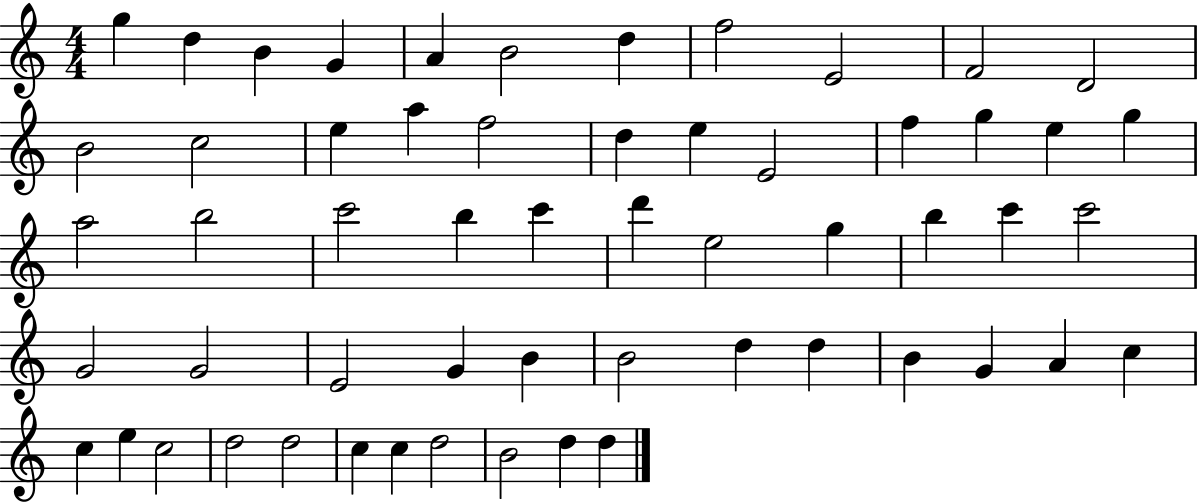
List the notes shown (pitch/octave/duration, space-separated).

G5/q D5/q B4/q G4/q A4/q B4/h D5/q F5/h E4/h F4/h D4/h B4/h C5/h E5/q A5/q F5/h D5/q E5/q E4/h F5/q G5/q E5/q G5/q A5/h B5/h C6/h B5/q C6/q D6/q E5/h G5/q B5/q C6/q C6/h G4/h G4/h E4/h G4/q B4/q B4/h D5/q D5/q B4/q G4/q A4/q C5/q C5/q E5/q C5/h D5/h D5/h C5/q C5/q D5/h B4/h D5/q D5/q